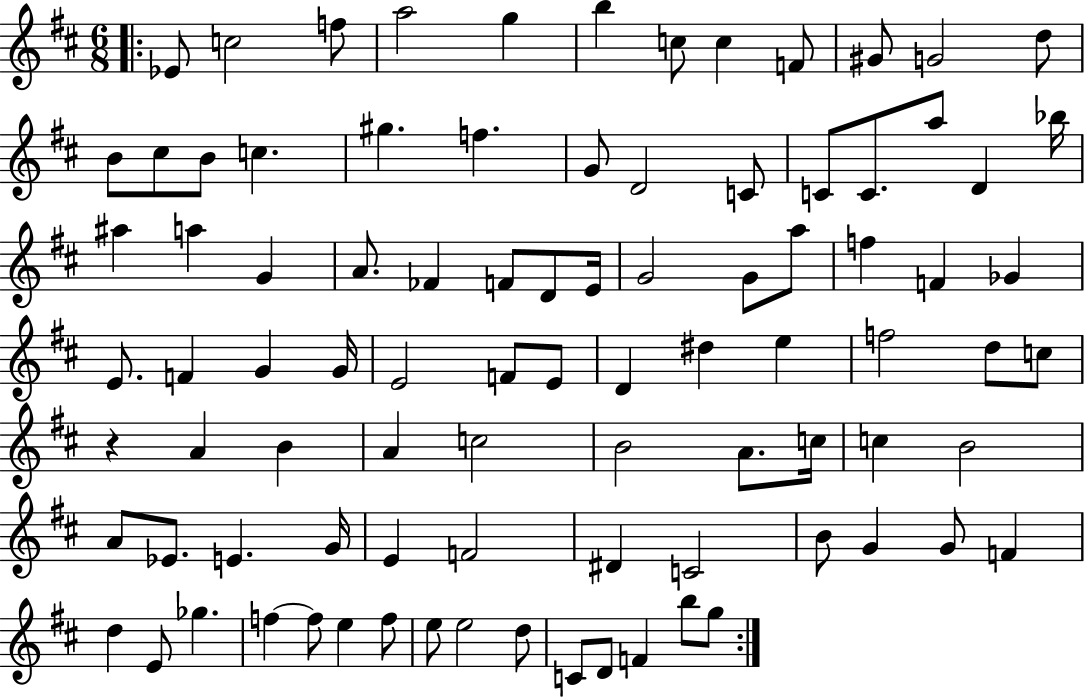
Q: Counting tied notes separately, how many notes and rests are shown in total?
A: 90